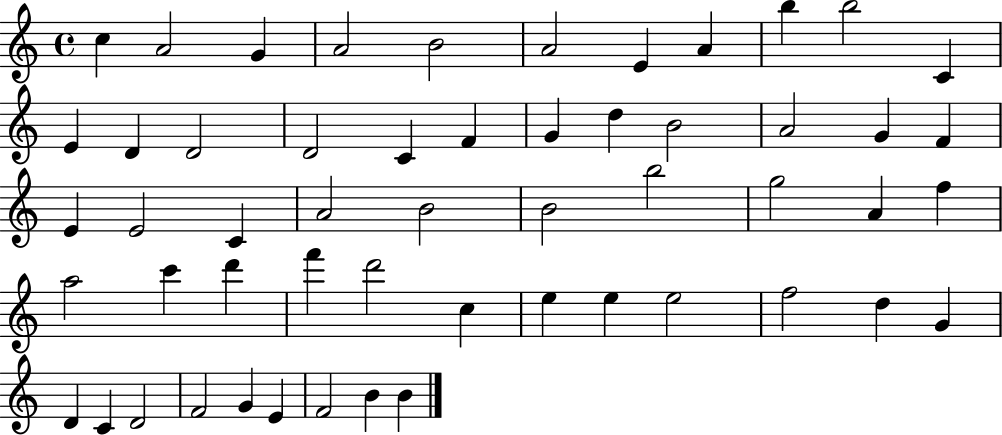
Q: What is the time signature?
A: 4/4